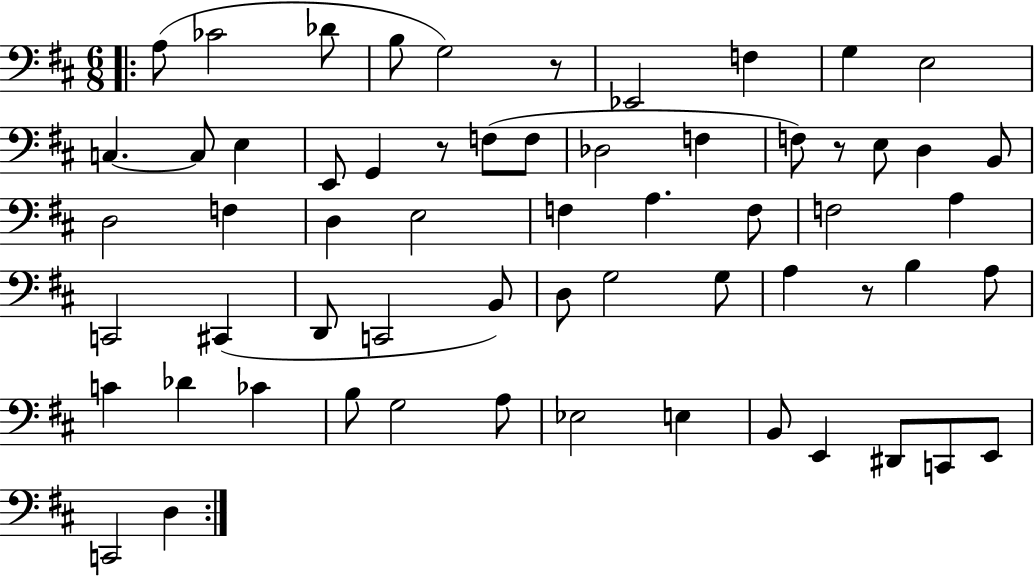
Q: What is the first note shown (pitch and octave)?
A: A3